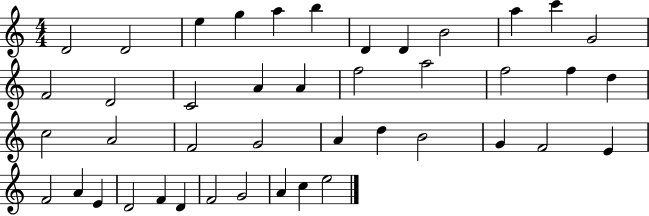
D4/h D4/h E5/q G5/q A5/q B5/q D4/q D4/q B4/h A5/q C6/q G4/h F4/h D4/h C4/h A4/q A4/q F5/h A5/h F5/h F5/q D5/q C5/h A4/h F4/h G4/h A4/q D5/q B4/h G4/q F4/h E4/q F4/h A4/q E4/q D4/h F4/q D4/q F4/h G4/h A4/q C5/q E5/h